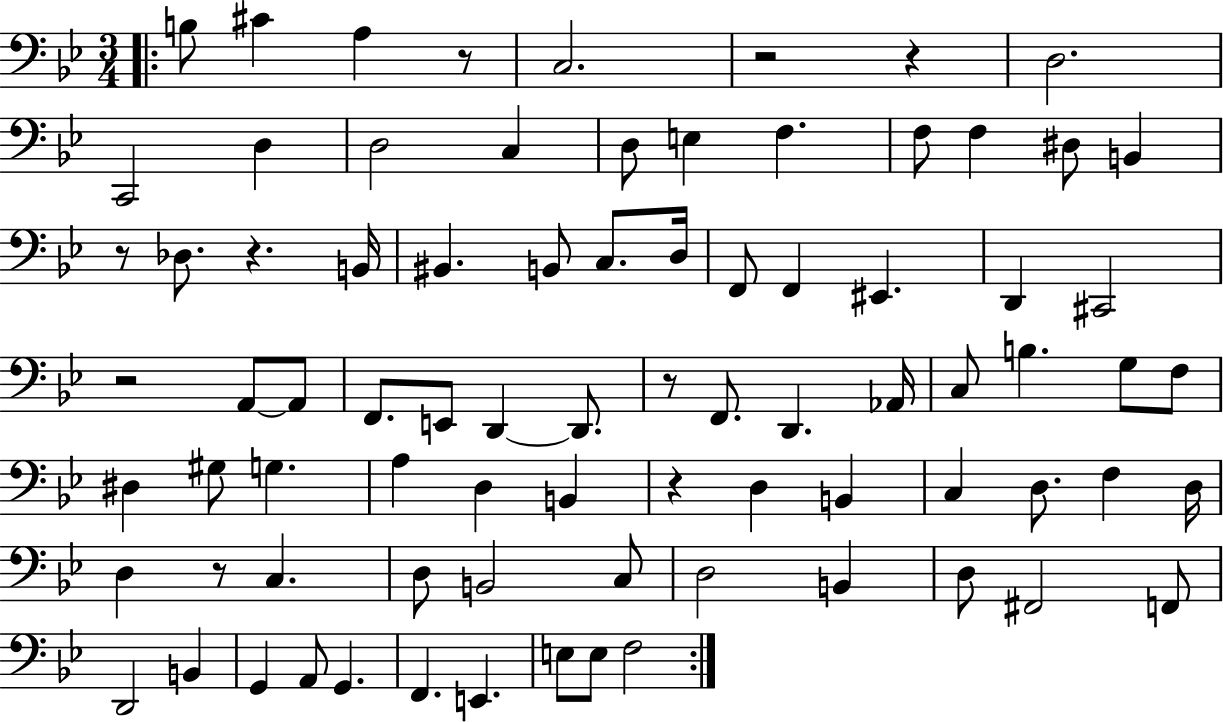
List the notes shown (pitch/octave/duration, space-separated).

B3/e C#4/q A3/q R/e C3/h. R/h R/q D3/h. C2/h D3/q D3/h C3/q D3/e E3/q F3/q. F3/e F3/q D#3/e B2/q R/e Db3/e. R/q. B2/s B#2/q. B2/e C3/e. D3/s F2/e F2/q E#2/q. D2/q C#2/h R/h A2/e A2/e F2/e. E2/e D2/q D2/e. R/e F2/e. D2/q. Ab2/s C3/e B3/q. G3/e F3/e D#3/q G#3/e G3/q. A3/q D3/q B2/q R/q D3/q B2/q C3/q D3/e. F3/q D3/s D3/q R/e C3/q. D3/e B2/h C3/e D3/h B2/q D3/e F#2/h F2/e D2/h B2/q G2/q A2/e G2/q. F2/q. E2/q. E3/e E3/e F3/h